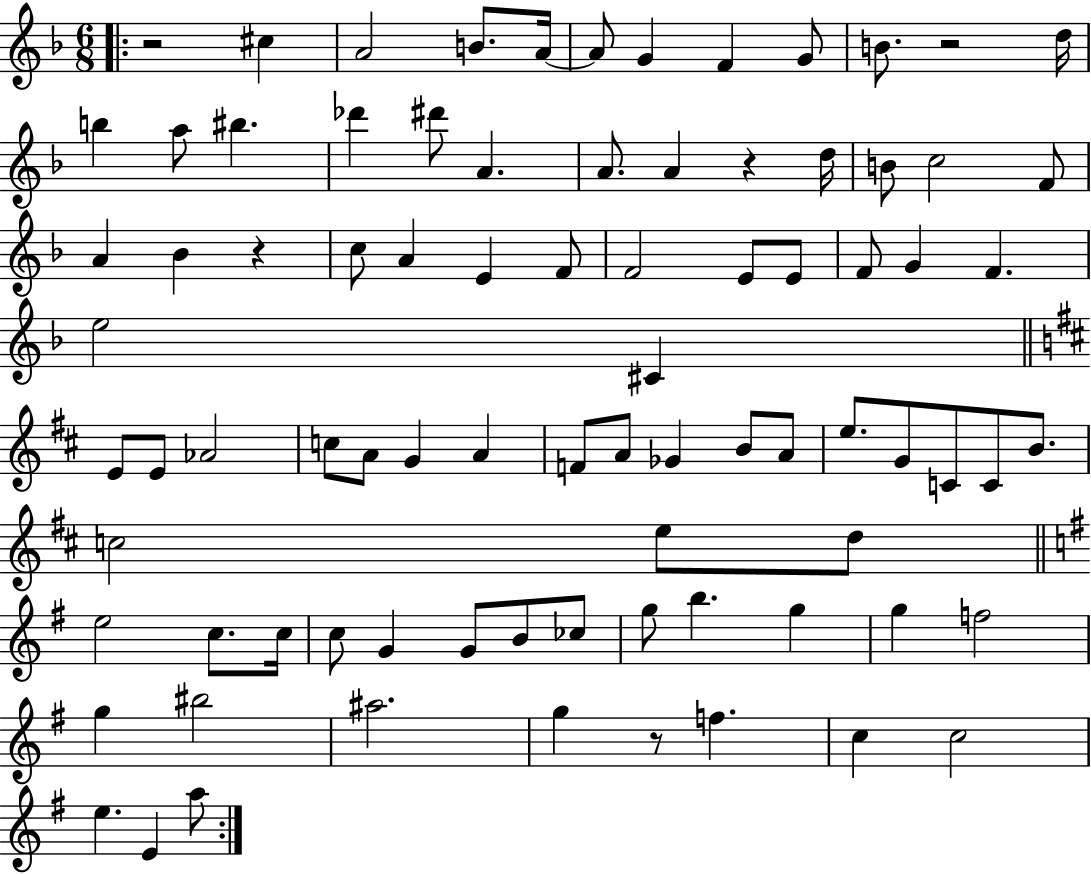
{
  \clef treble
  \numericTimeSignature
  \time 6/8
  \key f \major
  \repeat volta 2 { \bar ".|:" r2 cis''4 | a'2 b'8. a'16~ | a'8 g'4 f'4 g'8 | b'8. r2 d''16 | \break b''4 a''8 bis''4. | des'''4 dis'''8 a'4. | a'8. a'4 r4 d''16 | b'8 c''2 f'8 | \break a'4 bes'4 r4 | c''8 a'4 e'4 f'8 | f'2 e'8 e'8 | f'8 g'4 f'4. | \break e''2 cis'4 | \bar "||" \break \key d \major e'8 e'8 aes'2 | c''8 a'8 g'4 a'4 | f'8 a'8 ges'4 b'8 a'8 | e''8. g'8 c'8 c'8 b'8. | \break c''2 e''8 d''8 | \bar "||" \break \key g \major e''2 c''8. c''16 | c''8 g'4 g'8 b'8 ces''8 | g''8 b''4. g''4 | g''4 f''2 | \break g''4 bis''2 | ais''2. | g''4 r8 f''4. | c''4 c''2 | \break e''4. e'4 a''8 | }
}